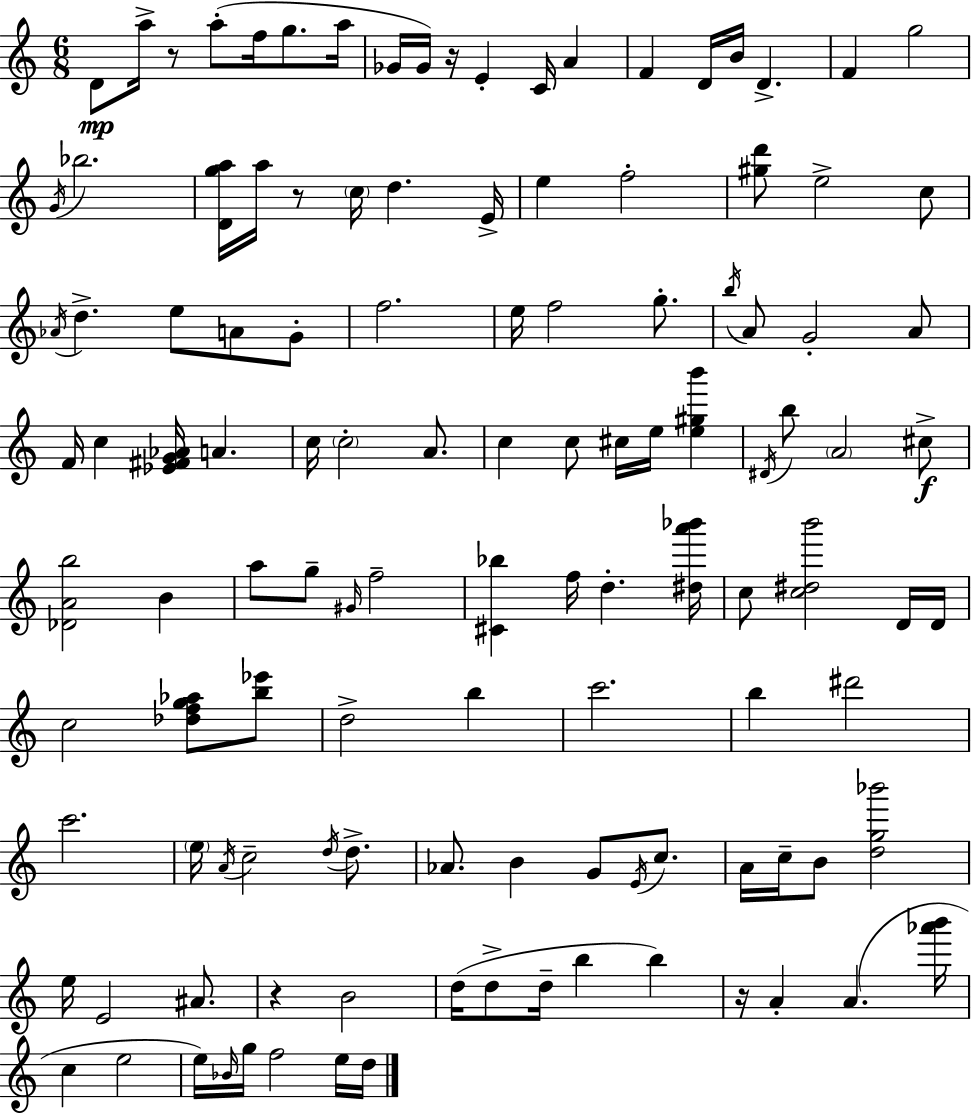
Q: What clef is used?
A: treble